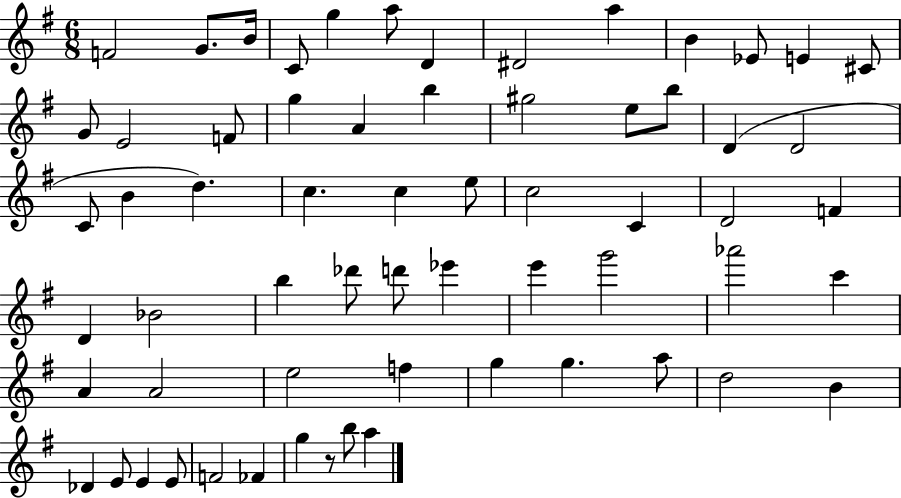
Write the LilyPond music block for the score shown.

{
  \clef treble
  \numericTimeSignature
  \time 6/8
  \key g \major
  f'2 g'8. b'16 | c'8 g''4 a''8 d'4 | dis'2 a''4 | b'4 ees'8 e'4 cis'8 | \break g'8 e'2 f'8 | g''4 a'4 b''4 | gis''2 e''8 b''8 | d'4( d'2 | \break c'8 b'4 d''4.) | c''4. c''4 e''8 | c''2 c'4 | d'2 f'4 | \break d'4 bes'2 | b''4 des'''8 d'''8 ees'''4 | e'''4 g'''2 | aes'''2 c'''4 | \break a'4 a'2 | e''2 f''4 | g''4 g''4. a''8 | d''2 b'4 | \break des'4 e'8 e'4 e'8 | f'2 fes'4 | g''4 r8 b''8 a''4 | \bar "|."
}